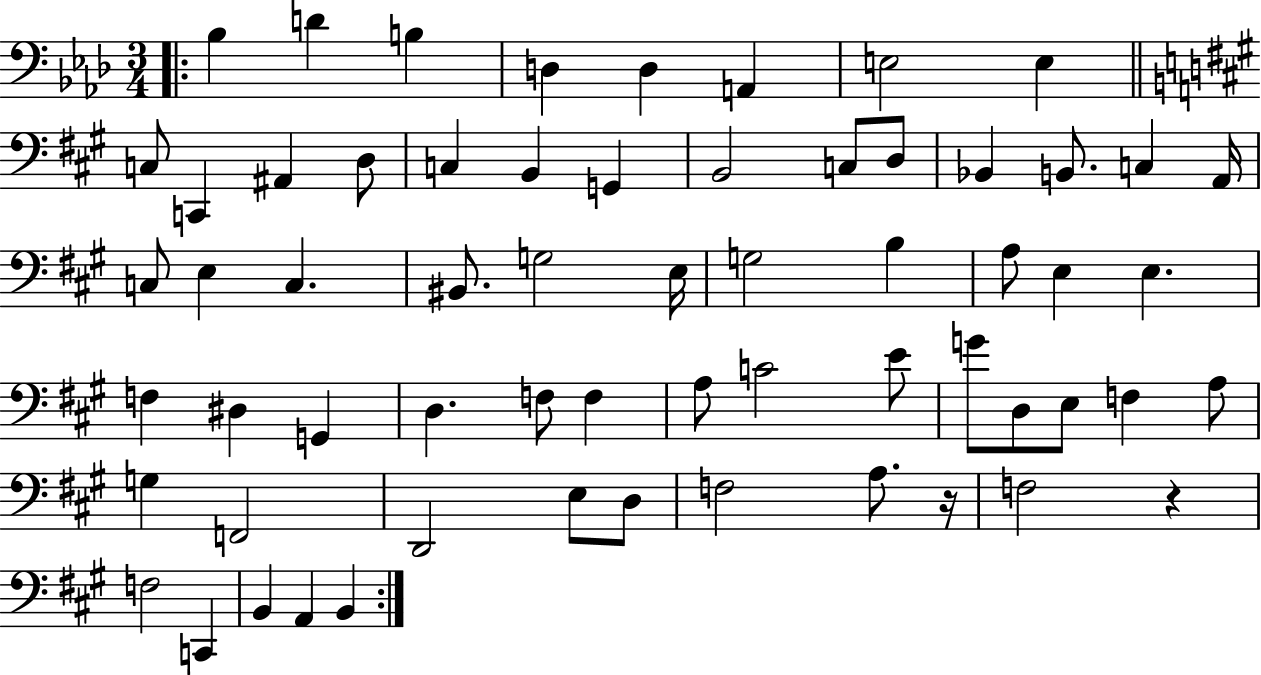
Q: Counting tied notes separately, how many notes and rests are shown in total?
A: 62